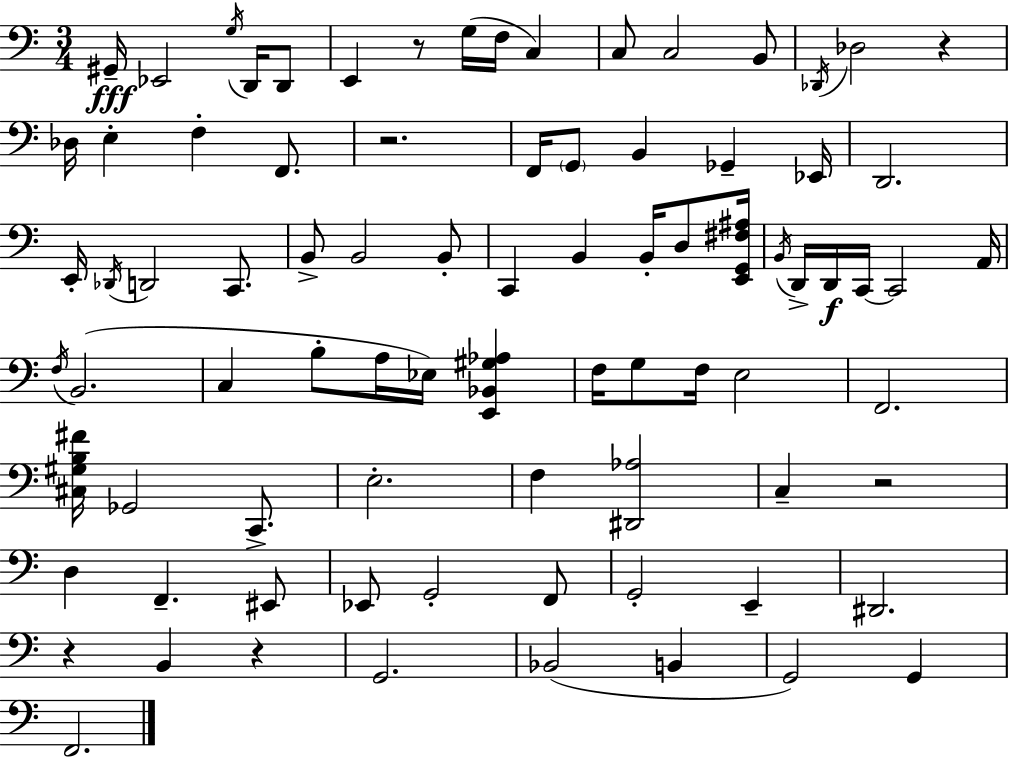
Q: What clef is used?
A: bass